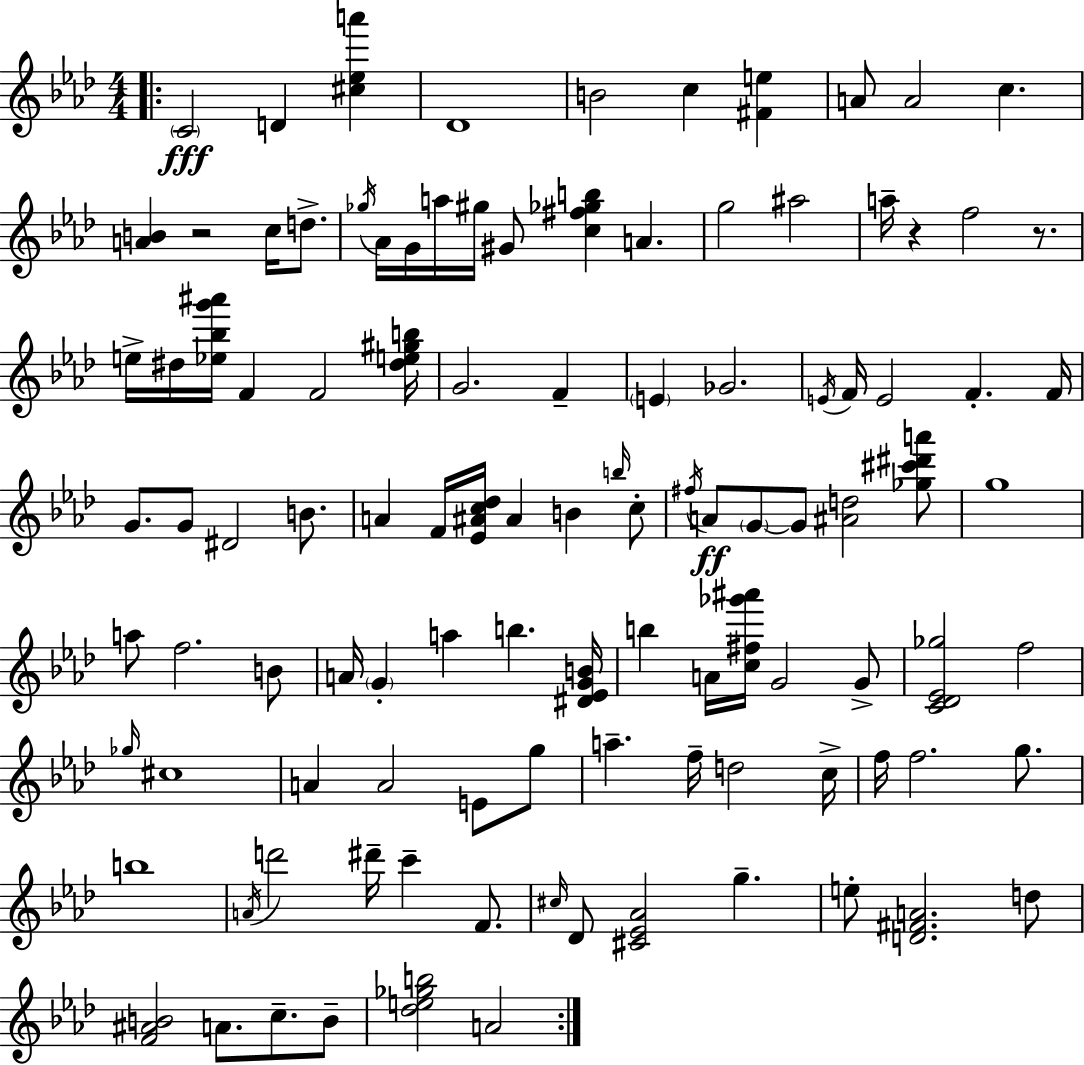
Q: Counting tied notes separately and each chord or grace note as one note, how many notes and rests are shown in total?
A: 108